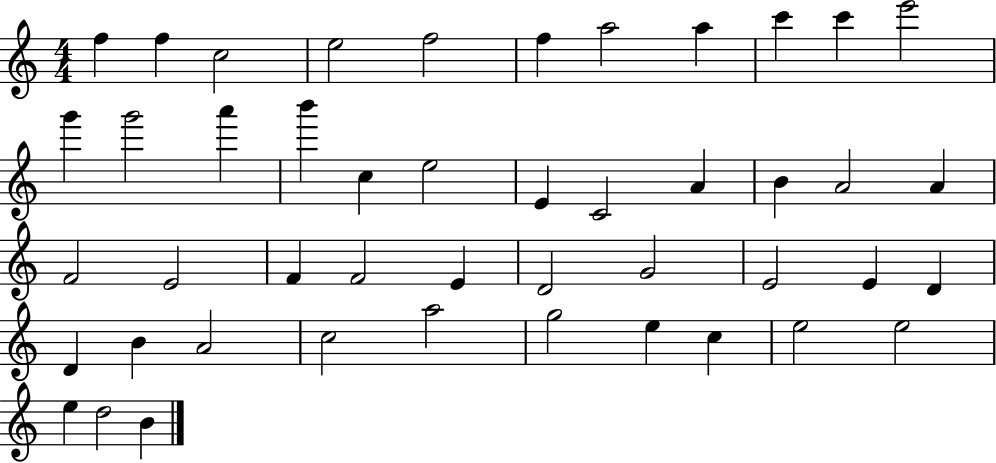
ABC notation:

X:1
T:
M:4/4
L:1/8
K:C
f2 f2 c4 | e4 f4 | f2 a4 a2 | c'2 c'2 e'4 |
g'2 g'4 a'2 | b'2 c2 e4 | E2 C4 A2 | B2 A4 A2 |
F4 E4 | F2 F4 E2 | D4 G4 | E4 E2 D2 |
D2 B2 A4 | c4 a4 | g4 e2 c2 | e4 e4 |
e2 d4 B2 |]